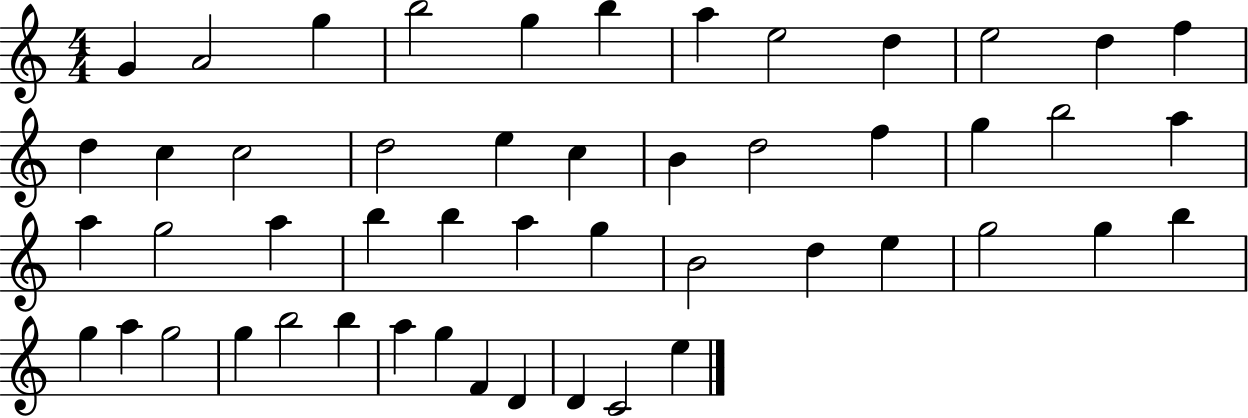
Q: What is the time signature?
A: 4/4